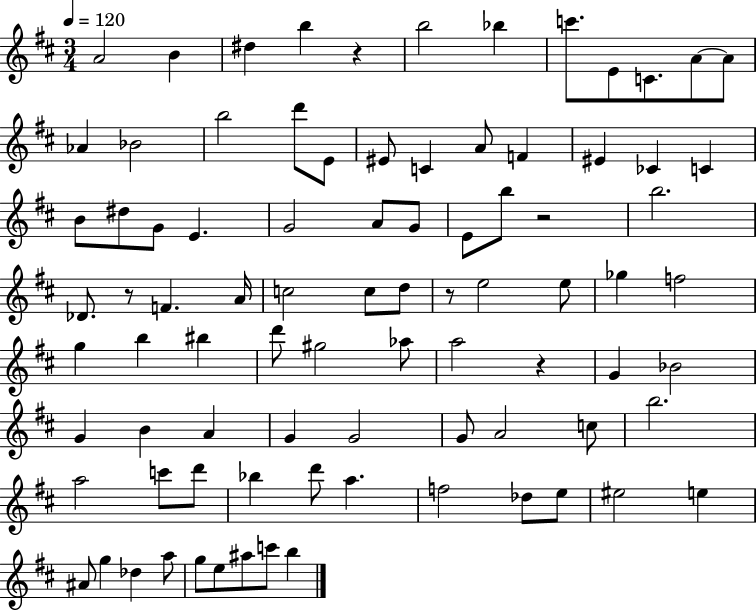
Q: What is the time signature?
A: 3/4